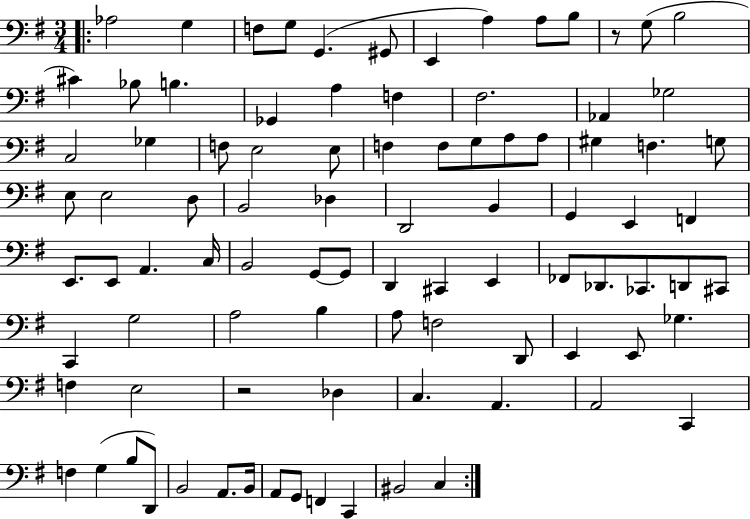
{
  \clef bass
  \numericTimeSignature
  \time 3/4
  \key g \major
  \repeat volta 2 { \bar ".|:" aes2 g4 | f8 g8 g,4.( gis,8 | e,4 a4) a8 b8 | r8 g8( b2 | \break cis'4) bes8 b4. | ges,4 a4 f4 | fis2. | aes,4 ges2 | \break c2 ges4 | f8 e2 e8 | f4 f8 g8 a8 a8 | gis4 f4. g8 | \break e8 e2 d8 | b,2 des4 | d,2 b,4 | g,4 e,4 f,4 | \break e,8. e,8 a,4. c16 | b,2 g,8~ g,8 | d,4 cis,4 e,4 | fes,8 des,8. ces,8. d,8 cis,8 | \break c,4 g2 | a2 b4 | a8 f2 d,8 | e,4 e,8 ges4. | \break f4 e2 | r2 des4 | c4. a,4. | a,2 c,4 | \break f4 g4( b8 d,8) | b,2 a,8. b,16 | a,8 g,8 f,4 c,4 | bis,2 c4 | \break }
}